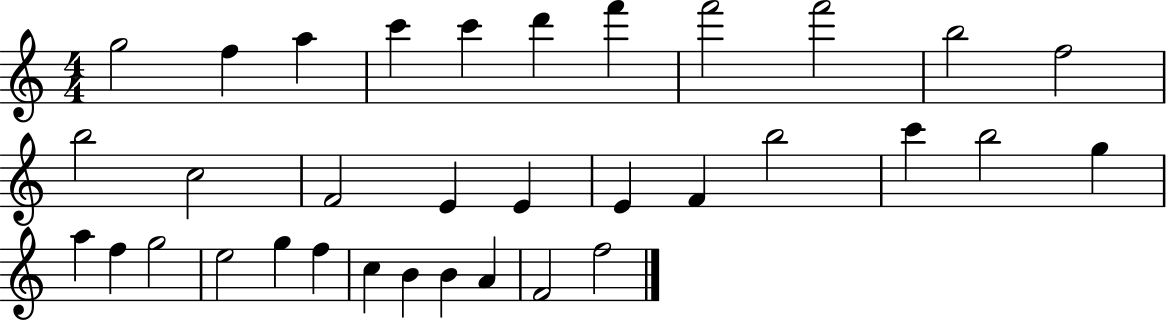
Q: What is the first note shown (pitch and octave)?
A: G5